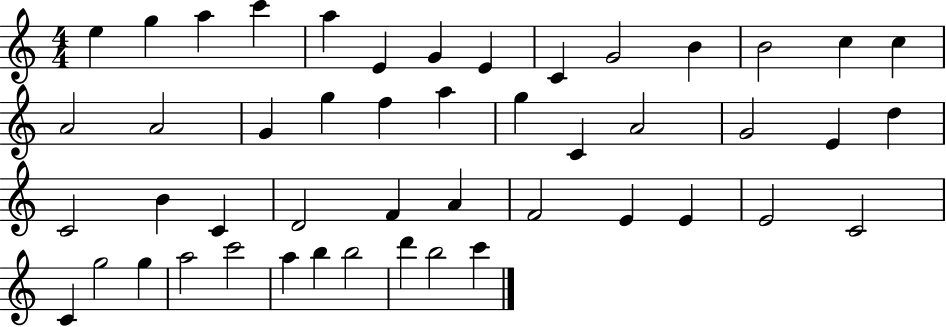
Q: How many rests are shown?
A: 0